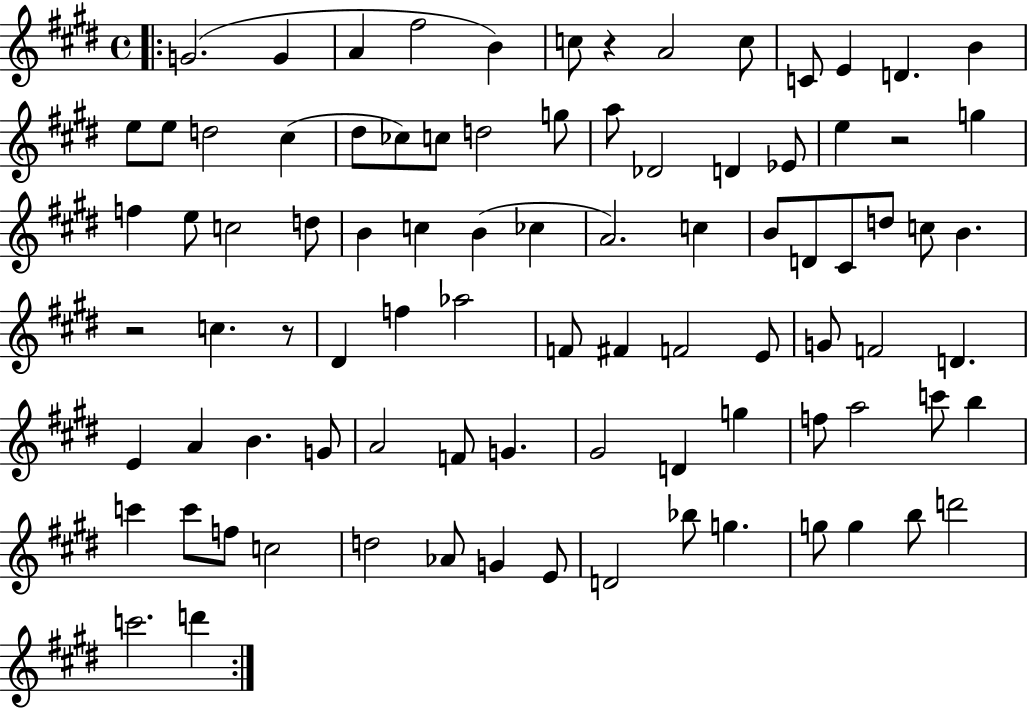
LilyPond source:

{
  \clef treble
  \time 4/4
  \defaultTimeSignature
  \key e \major
  \repeat volta 2 { \bar ".|:" g'2.( g'4 | a'4 fis''2 b'4) | c''8 r4 a'2 c''8 | c'8 e'4 d'4. b'4 | \break e''8 e''8 d''2 cis''4( | dis''8 ces''8) c''8 d''2 g''8 | a''8 des'2 d'4 ees'8 | e''4 r2 g''4 | \break f''4 e''8 c''2 d''8 | b'4 c''4 b'4( ces''4 | a'2.) c''4 | b'8 d'8 cis'8 d''8 c''8 b'4. | \break r2 c''4. r8 | dis'4 f''4 aes''2 | f'8 fis'4 f'2 e'8 | g'8 f'2 d'4. | \break e'4 a'4 b'4. g'8 | a'2 f'8 g'4. | gis'2 d'4 g''4 | f''8 a''2 c'''8 b''4 | \break c'''4 c'''8 f''8 c''2 | d''2 aes'8 g'4 e'8 | d'2 bes''8 g''4. | g''8 g''4 b''8 d'''2 | \break c'''2. d'''4 | }
}